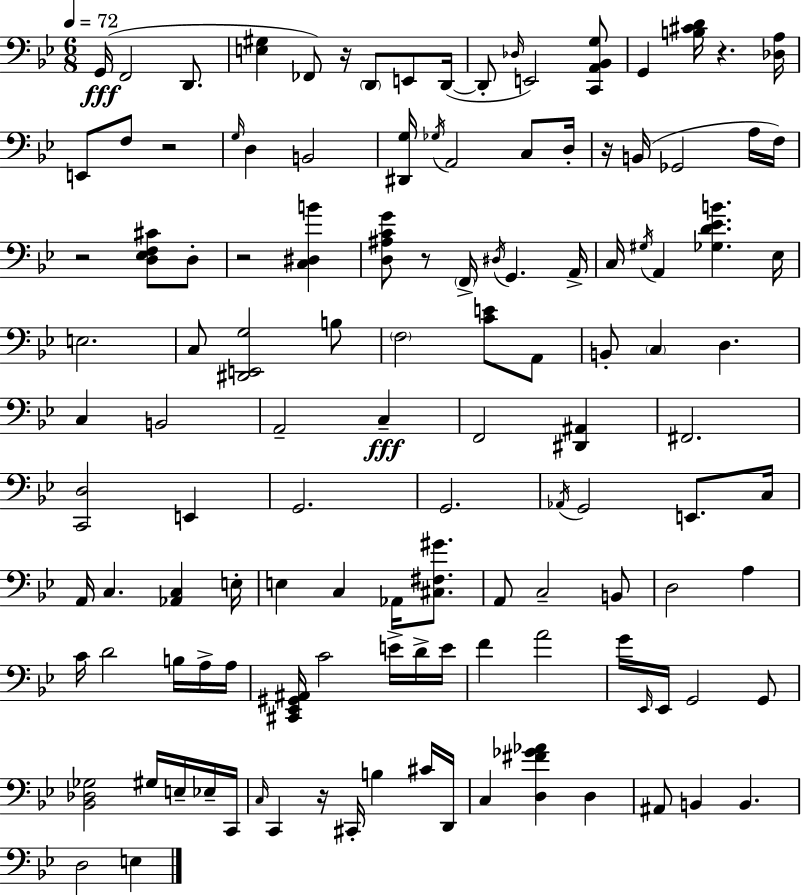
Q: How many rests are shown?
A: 8